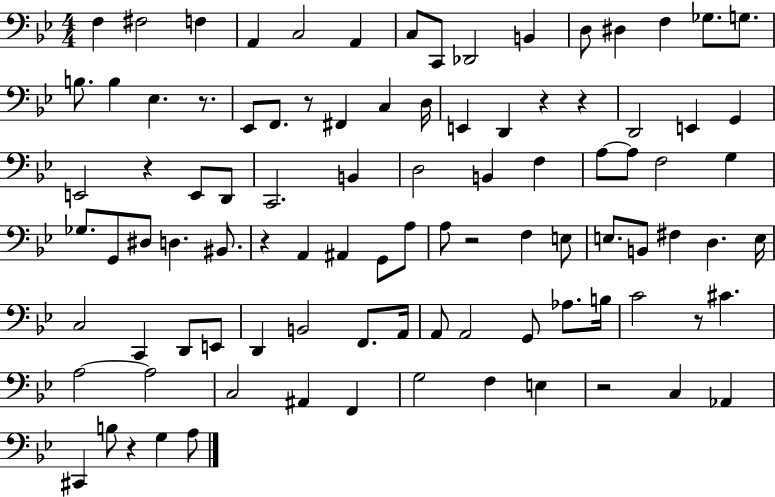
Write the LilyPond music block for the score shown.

{
  \clef bass
  \numericTimeSignature
  \time 4/4
  \key bes \major
  f4 fis2 f4 | a,4 c2 a,4 | c8 c,8 des,2 b,4 | d8 dis4 f4 ges8. g8. | \break b8. b4 ees4. r8. | ees,8 f,8. r8 fis,4 c4 d16 | e,4 d,4 r4 r4 | d,2 e,4 g,4 | \break e,2 r4 e,8 d,8 | c,2. b,4 | d2 b,4 f4 | a8~ a8 f2 g4 | \break ges8. g,8 dis8 d4. bis,8. | r4 a,4 ais,4 g,8 a8 | a8 r2 f4 e8 | e8. b,8 fis4 d4. e16 | \break c2 c,4 d,8 e,8 | d,4 b,2 f,8. a,16 | a,8 a,2 g,8 aes8. b16 | c'2 r8 cis'4. | \break a2~ a2 | c2 ais,4 f,4 | g2 f4 e4 | r2 c4 aes,4 | \break cis,4 b8 r4 g4 a8 | \bar "|."
}